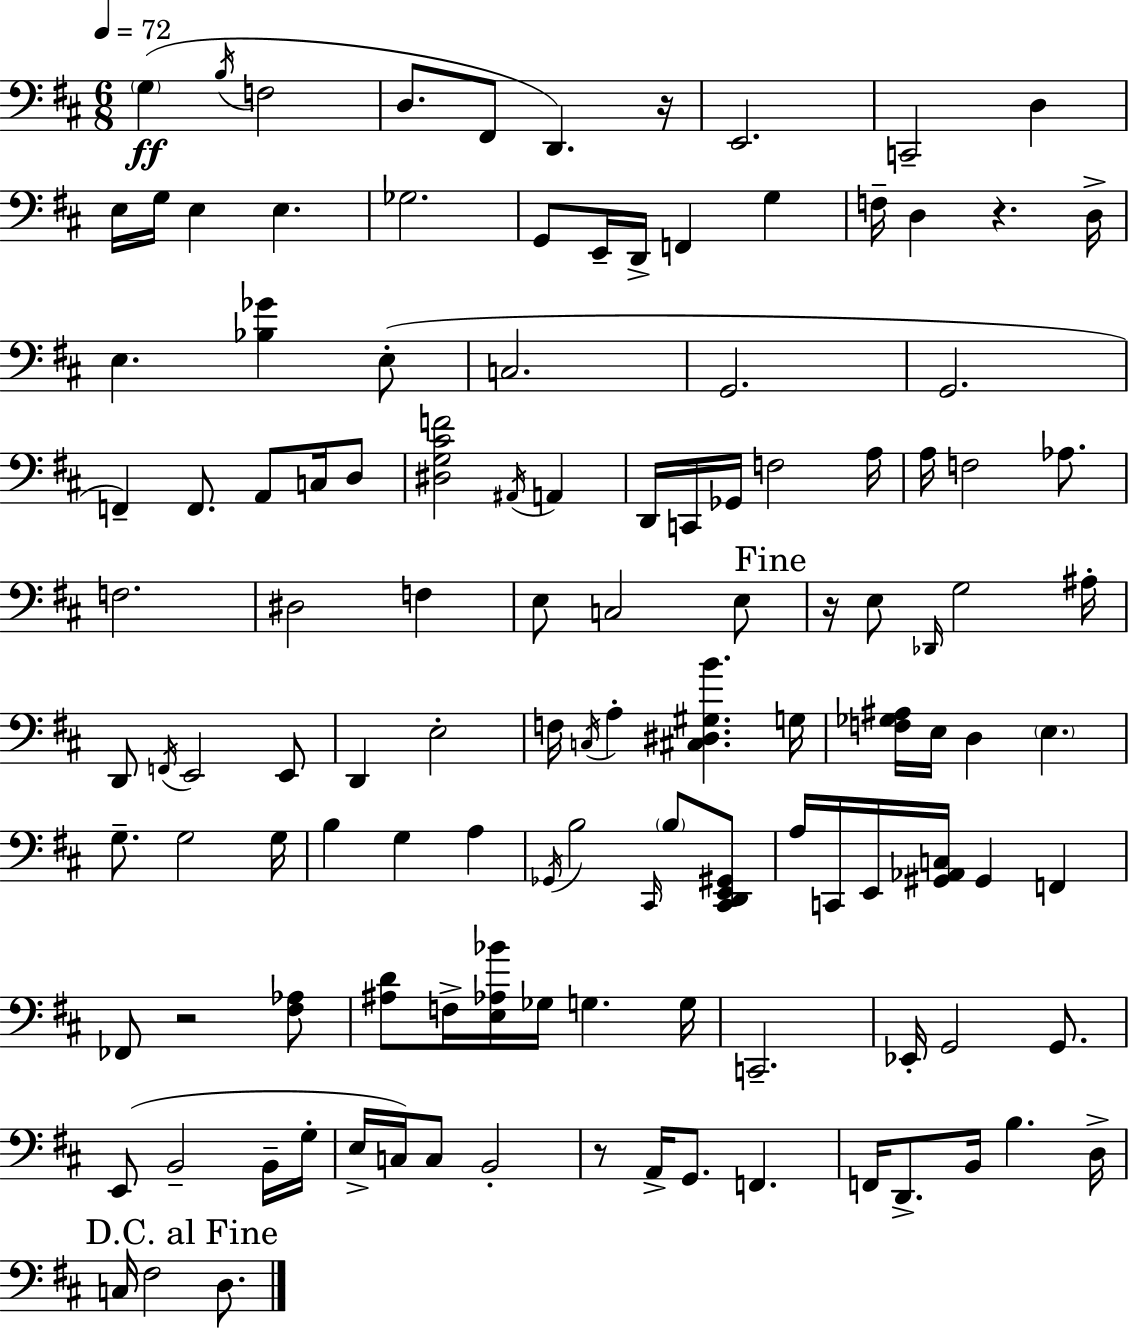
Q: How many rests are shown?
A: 5